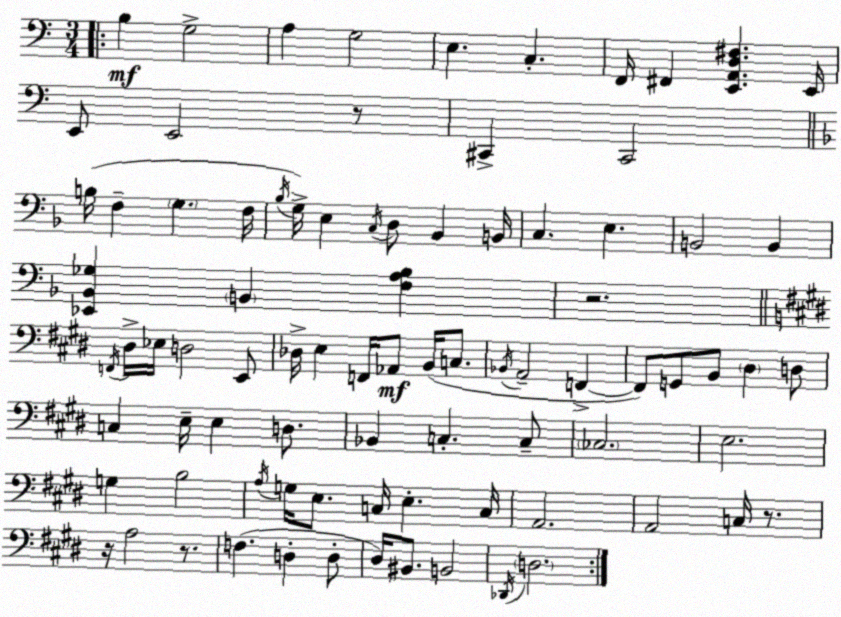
X:1
T:
M:3/4
L:1/8
K:Am clef=bass
|: !mf!B,2 !accent!G,4 | A,2 G,4 | E,3 .C,3 | F,,/2 ^F,,2 [E,,A,,D,^F,]3 E,,/2 |
E,, E,,4 z | !accent!^C,,2 ^C,,4 ||
K:Dm clef=bass
(=B,/2 !tenuto!F,2 G,3 F,/2 | {/B,/2} !accent!G,/2) E,2 {/C,/2} D, B,,2 =B,,/2 | C,3 E,3 | =B,,4 =B,,2 |
[_E,,B,,_G,]2 =B,,2 [F,A,_B,]2 | z6 ||
K:E clef=bass
{/=F,,/2} !accent!D,/2 _E,/2 =D,4 =E,, | !accent!_D,/2 E,2 =F,,/2 !mf!_A,, (B,,/2 =C,3/2 | {/_B,,/2} !tenuto!A,,4 !accent!=F,,2- | =F,,) =G,, B,, D,2 =D, |
=C,2 !tenuto!E,/2 E,2 =D,3/2 | _B,,2 .=C,3 !tenuto!=C, | _C,6 | E,6 |
=G,2 B,4 | {/A,/2} =G,/2 E,3/2 =C,/2 .E,3 =C,/2 | A,,6 | A,,4 =C,/2 z3/2 |
z/2 A,4 z3/2 | (=F,3 .=D,2 .=D, | D,/2) ^B,,3/2 =B,,4 | {/_D,,/2} =D,6 :|